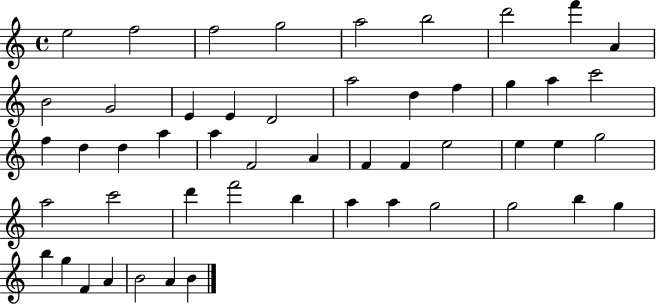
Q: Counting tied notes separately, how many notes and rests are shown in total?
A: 51